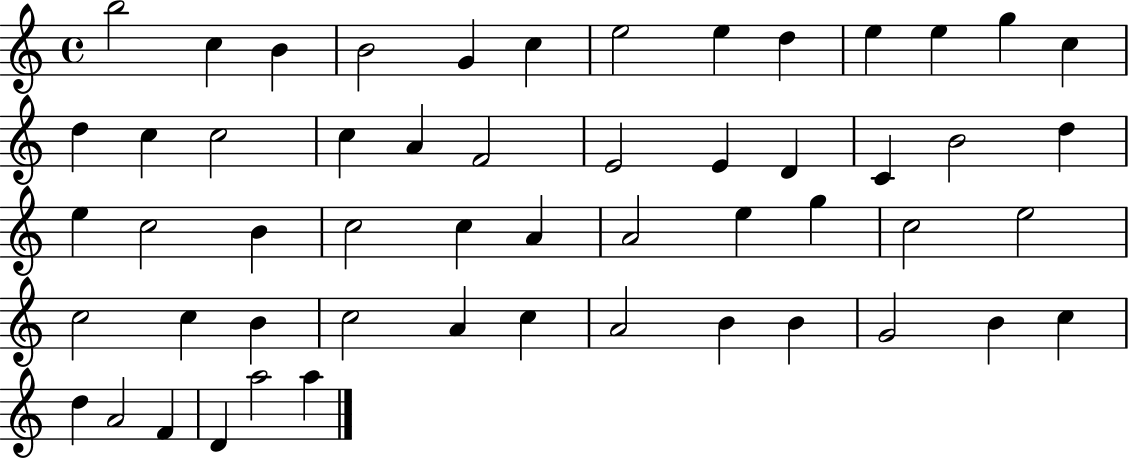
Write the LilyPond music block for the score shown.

{
  \clef treble
  \time 4/4
  \defaultTimeSignature
  \key c \major
  b''2 c''4 b'4 | b'2 g'4 c''4 | e''2 e''4 d''4 | e''4 e''4 g''4 c''4 | \break d''4 c''4 c''2 | c''4 a'4 f'2 | e'2 e'4 d'4 | c'4 b'2 d''4 | \break e''4 c''2 b'4 | c''2 c''4 a'4 | a'2 e''4 g''4 | c''2 e''2 | \break c''2 c''4 b'4 | c''2 a'4 c''4 | a'2 b'4 b'4 | g'2 b'4 c''4 | \break d''4 a'2 f'4 | d'4 a''2 a''4 | \bar "|."
}